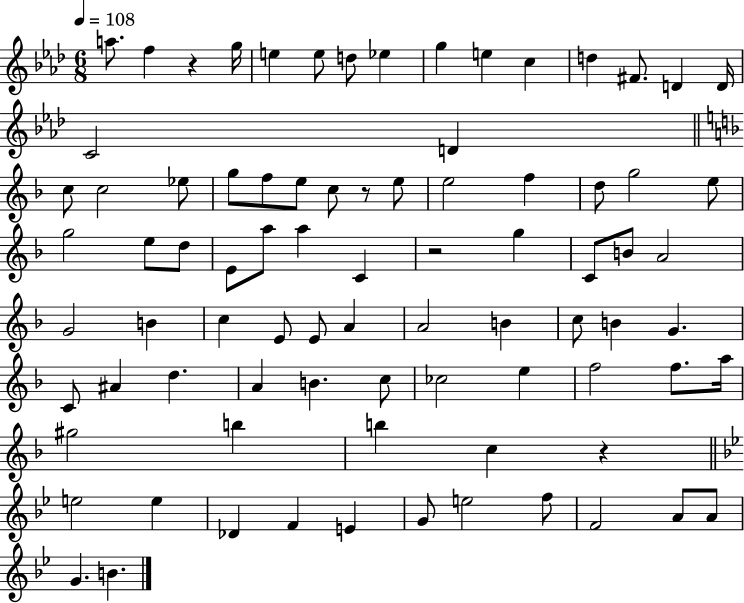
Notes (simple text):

A5/e. F5/q R/q G5/s E5/q E5/e D5/e Eb5/q G5/q E5/q C5/q D5/q F#4/e. D4/q D4/s C4/h D4/q C5/e C5/h Eb5/e G5/e F5/e E5/e C5/e R/e E5/e E5/h F5/q D5/e G5/h E5/e G5/h E5/e D5/e E4/e A5/e A5/q C4/q R/h G5/q C4/e B4/e A4/h G4/h B4/q C5/q E4/e E4/e A4/q A4/h B4/q C5/e B4/q G4/q. C4/e A#4/q D5/q. A4/q B4/q. C5/e Cb5/h E5/q F5/h F5/e. A5/s G#5/h B5/q B5/q C5/q R/q E5/h E5/q Db4/q F4/q E4/q G4/e E5/h F5/e F4/h A4/e A4/e G4/q. B4/q.